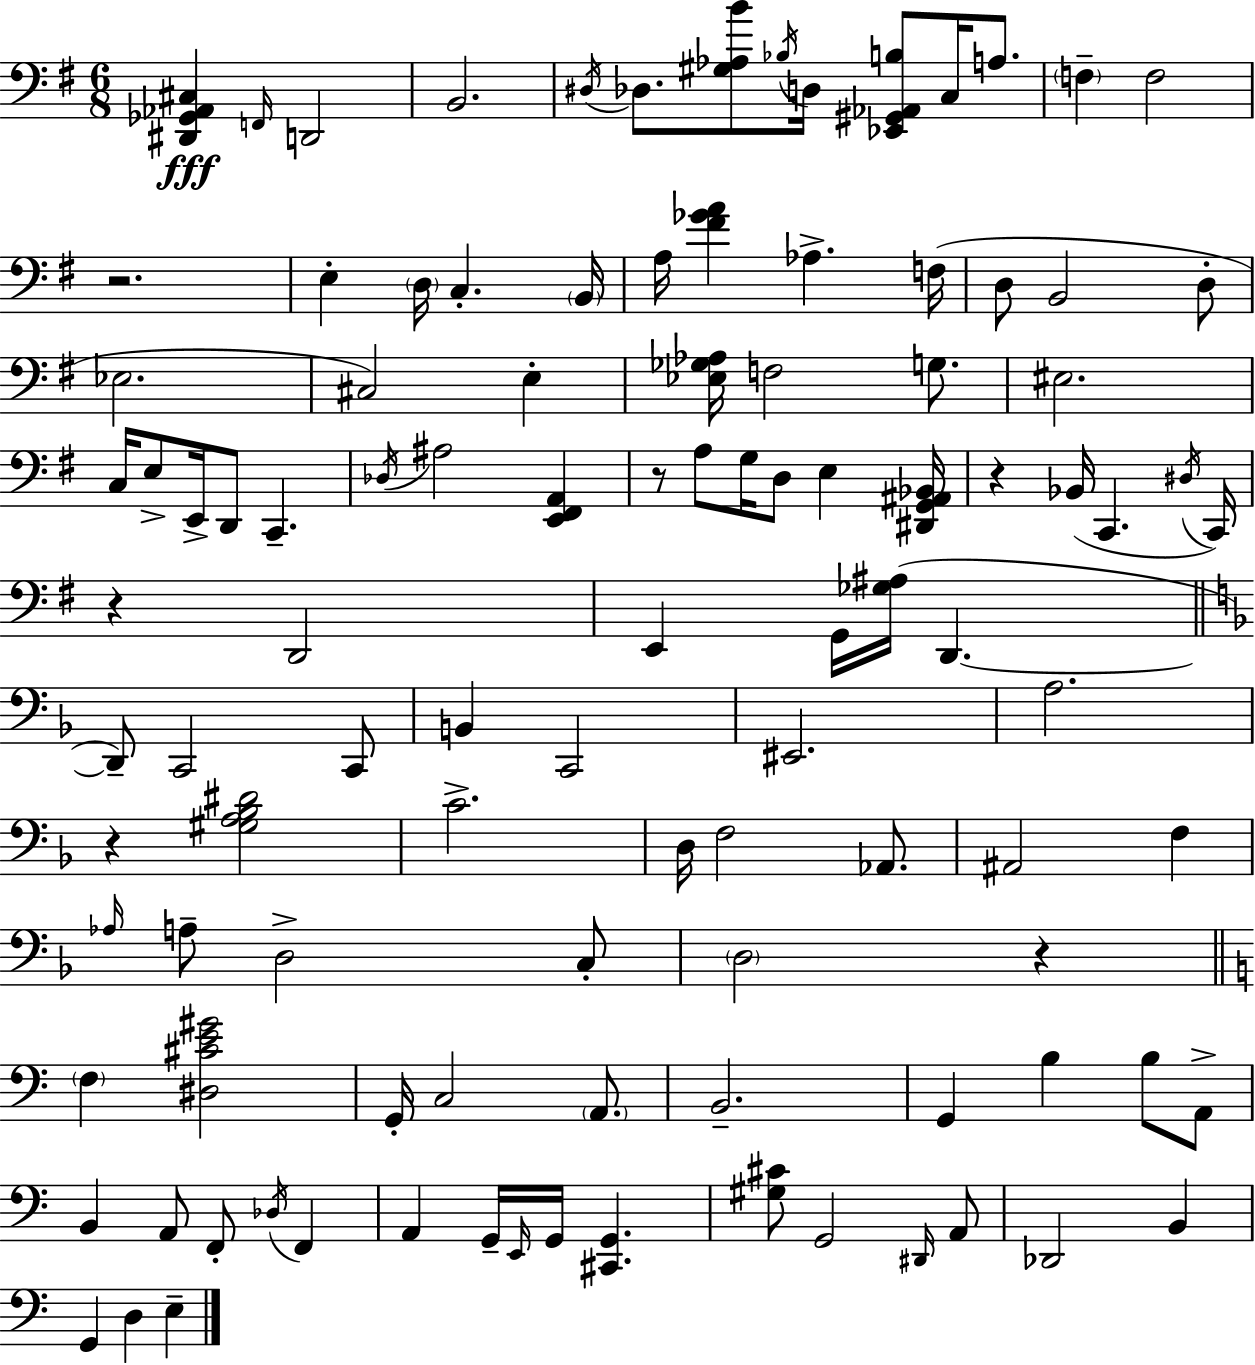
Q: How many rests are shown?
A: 6